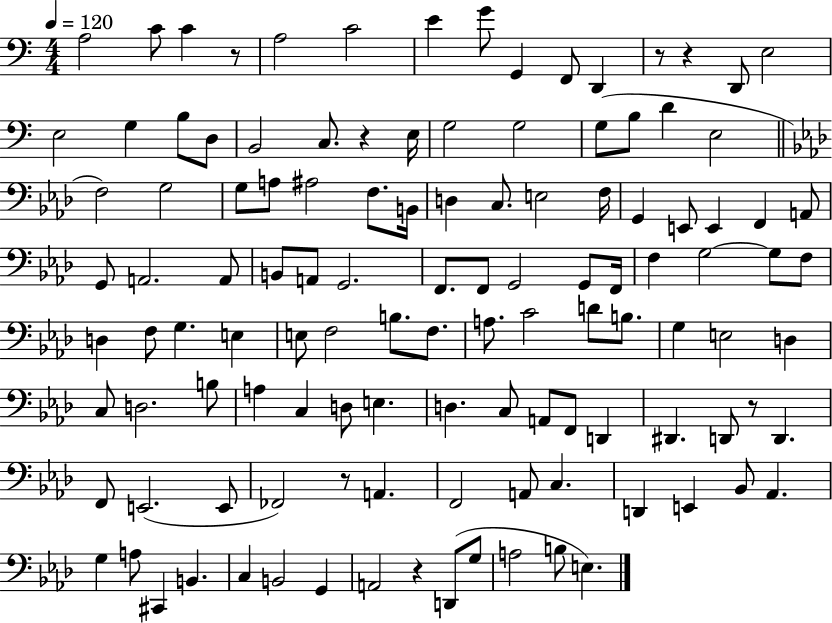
{
  \clef bass
  \numericTimeSignature
  \time 4/4
  \key c \major
  \tempo 4 = 120
  a2 c'8 c'4 r8 | a2 c'2 | e'4 g'8 g,4 f,8 d,4 | r8 r4 d,8 e2 | \break e2 g4 b8 d8 | b,2 c8. r4 e16 | g2 g2 | g8( b8 d'4 e2 | \break \bar "||" \break \key f \minor f2) g2 | g8 a8 ais2 f8. b,16 | d4 c8. e2 f16 | g,4 e,8 e,4 f,4 a,8 | \break g,8 a,2. a,8 | b,8 a,8 g,2. | f,8. f,8 g,2 g,8 f,16 | f4 g2~ g8 f8 | \break d4 f8 g4. e4 | e8 f2 b8. f8. | a8. c'2 d'8 b8. | g4 e2 d4 | \break c8 d2. b8 | a4 c4 d8 e4. | d4. c8 a,8 f,8 d,4 | dis,4. d,8 r8 d,4. | \break f,8 e,2.( e,8 | fes,2) r8 a,4. | f,2 a,8 c4. | d,4 e,4 bes,8 aes,4. | \break g4 a8 cis,4 b,4. | c4 b,2 g,4 | a,2 r4 d,8( g8 | a2 b8 e4.) | \break \bar "|."
}